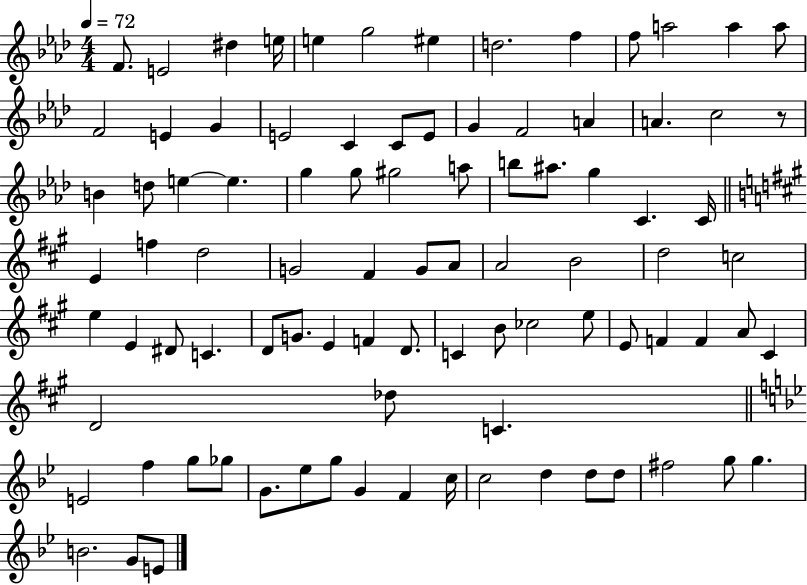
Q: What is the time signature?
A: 4/4